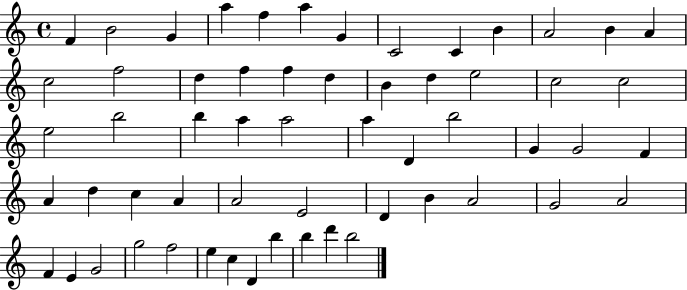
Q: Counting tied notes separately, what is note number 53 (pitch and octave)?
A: C5